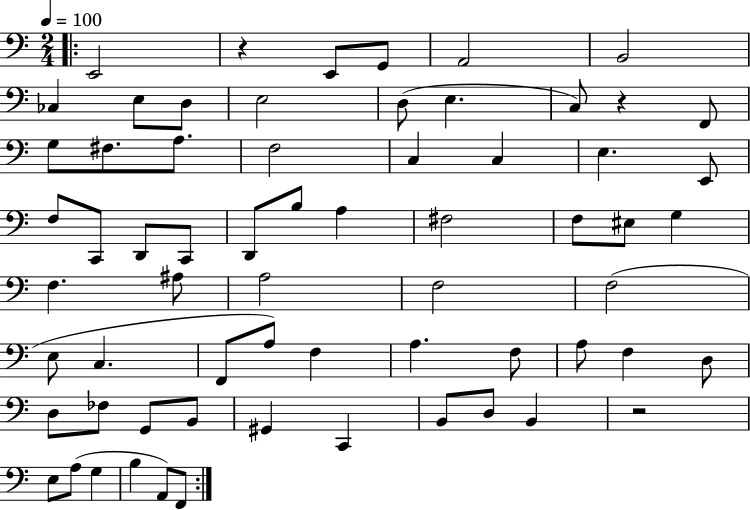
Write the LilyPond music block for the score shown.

{
  \clef bass
  \numericTimeSignature
  \time 2/4
  \key c \major
  \tempo 4 = 100
  \repeat volta 2 { \bar ".|:" e,2 | r4 e,8 g,8 | a,2 | b,2 | \break ces4 e8 d8 | e2 | d8( e4. | c8) r4 f,8 | \break g8 fis8. a8. | f2 | c4 c4 | e4. e,8 | \break f8 c,8 d,8 c,8 | d,8 b8 a4 | fis2 | f8 eis8 g4 | \break f4. ais8 | a2 | f2 | f2( | \break e8 c4. | f,8 a8) f4 | a4. f8 | a8 f4 d8 | \break d8 fes8 g,8 b,8 | gis,4 c,4 | b,8 d8 b,4 | r2 | \break e8 a8( g4 | b4 a,8) f,8 | }
}